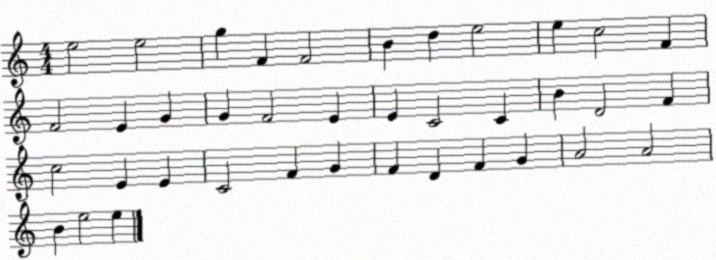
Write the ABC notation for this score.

X:1
T:
M:4/4
L:1/8
K:C
e4 e4 | g2 F2 F4 | B2 d2 e4 | e2 c4 F2 |
F4 E2 G2 | G2 F4 E2 | E2 C4 C2 | B2 D4 F2 |
c4 E2 E2 | C4 F2 G2 | F2 D2 F2 G2 | A4 A4 |
B2 e4 e2 |]